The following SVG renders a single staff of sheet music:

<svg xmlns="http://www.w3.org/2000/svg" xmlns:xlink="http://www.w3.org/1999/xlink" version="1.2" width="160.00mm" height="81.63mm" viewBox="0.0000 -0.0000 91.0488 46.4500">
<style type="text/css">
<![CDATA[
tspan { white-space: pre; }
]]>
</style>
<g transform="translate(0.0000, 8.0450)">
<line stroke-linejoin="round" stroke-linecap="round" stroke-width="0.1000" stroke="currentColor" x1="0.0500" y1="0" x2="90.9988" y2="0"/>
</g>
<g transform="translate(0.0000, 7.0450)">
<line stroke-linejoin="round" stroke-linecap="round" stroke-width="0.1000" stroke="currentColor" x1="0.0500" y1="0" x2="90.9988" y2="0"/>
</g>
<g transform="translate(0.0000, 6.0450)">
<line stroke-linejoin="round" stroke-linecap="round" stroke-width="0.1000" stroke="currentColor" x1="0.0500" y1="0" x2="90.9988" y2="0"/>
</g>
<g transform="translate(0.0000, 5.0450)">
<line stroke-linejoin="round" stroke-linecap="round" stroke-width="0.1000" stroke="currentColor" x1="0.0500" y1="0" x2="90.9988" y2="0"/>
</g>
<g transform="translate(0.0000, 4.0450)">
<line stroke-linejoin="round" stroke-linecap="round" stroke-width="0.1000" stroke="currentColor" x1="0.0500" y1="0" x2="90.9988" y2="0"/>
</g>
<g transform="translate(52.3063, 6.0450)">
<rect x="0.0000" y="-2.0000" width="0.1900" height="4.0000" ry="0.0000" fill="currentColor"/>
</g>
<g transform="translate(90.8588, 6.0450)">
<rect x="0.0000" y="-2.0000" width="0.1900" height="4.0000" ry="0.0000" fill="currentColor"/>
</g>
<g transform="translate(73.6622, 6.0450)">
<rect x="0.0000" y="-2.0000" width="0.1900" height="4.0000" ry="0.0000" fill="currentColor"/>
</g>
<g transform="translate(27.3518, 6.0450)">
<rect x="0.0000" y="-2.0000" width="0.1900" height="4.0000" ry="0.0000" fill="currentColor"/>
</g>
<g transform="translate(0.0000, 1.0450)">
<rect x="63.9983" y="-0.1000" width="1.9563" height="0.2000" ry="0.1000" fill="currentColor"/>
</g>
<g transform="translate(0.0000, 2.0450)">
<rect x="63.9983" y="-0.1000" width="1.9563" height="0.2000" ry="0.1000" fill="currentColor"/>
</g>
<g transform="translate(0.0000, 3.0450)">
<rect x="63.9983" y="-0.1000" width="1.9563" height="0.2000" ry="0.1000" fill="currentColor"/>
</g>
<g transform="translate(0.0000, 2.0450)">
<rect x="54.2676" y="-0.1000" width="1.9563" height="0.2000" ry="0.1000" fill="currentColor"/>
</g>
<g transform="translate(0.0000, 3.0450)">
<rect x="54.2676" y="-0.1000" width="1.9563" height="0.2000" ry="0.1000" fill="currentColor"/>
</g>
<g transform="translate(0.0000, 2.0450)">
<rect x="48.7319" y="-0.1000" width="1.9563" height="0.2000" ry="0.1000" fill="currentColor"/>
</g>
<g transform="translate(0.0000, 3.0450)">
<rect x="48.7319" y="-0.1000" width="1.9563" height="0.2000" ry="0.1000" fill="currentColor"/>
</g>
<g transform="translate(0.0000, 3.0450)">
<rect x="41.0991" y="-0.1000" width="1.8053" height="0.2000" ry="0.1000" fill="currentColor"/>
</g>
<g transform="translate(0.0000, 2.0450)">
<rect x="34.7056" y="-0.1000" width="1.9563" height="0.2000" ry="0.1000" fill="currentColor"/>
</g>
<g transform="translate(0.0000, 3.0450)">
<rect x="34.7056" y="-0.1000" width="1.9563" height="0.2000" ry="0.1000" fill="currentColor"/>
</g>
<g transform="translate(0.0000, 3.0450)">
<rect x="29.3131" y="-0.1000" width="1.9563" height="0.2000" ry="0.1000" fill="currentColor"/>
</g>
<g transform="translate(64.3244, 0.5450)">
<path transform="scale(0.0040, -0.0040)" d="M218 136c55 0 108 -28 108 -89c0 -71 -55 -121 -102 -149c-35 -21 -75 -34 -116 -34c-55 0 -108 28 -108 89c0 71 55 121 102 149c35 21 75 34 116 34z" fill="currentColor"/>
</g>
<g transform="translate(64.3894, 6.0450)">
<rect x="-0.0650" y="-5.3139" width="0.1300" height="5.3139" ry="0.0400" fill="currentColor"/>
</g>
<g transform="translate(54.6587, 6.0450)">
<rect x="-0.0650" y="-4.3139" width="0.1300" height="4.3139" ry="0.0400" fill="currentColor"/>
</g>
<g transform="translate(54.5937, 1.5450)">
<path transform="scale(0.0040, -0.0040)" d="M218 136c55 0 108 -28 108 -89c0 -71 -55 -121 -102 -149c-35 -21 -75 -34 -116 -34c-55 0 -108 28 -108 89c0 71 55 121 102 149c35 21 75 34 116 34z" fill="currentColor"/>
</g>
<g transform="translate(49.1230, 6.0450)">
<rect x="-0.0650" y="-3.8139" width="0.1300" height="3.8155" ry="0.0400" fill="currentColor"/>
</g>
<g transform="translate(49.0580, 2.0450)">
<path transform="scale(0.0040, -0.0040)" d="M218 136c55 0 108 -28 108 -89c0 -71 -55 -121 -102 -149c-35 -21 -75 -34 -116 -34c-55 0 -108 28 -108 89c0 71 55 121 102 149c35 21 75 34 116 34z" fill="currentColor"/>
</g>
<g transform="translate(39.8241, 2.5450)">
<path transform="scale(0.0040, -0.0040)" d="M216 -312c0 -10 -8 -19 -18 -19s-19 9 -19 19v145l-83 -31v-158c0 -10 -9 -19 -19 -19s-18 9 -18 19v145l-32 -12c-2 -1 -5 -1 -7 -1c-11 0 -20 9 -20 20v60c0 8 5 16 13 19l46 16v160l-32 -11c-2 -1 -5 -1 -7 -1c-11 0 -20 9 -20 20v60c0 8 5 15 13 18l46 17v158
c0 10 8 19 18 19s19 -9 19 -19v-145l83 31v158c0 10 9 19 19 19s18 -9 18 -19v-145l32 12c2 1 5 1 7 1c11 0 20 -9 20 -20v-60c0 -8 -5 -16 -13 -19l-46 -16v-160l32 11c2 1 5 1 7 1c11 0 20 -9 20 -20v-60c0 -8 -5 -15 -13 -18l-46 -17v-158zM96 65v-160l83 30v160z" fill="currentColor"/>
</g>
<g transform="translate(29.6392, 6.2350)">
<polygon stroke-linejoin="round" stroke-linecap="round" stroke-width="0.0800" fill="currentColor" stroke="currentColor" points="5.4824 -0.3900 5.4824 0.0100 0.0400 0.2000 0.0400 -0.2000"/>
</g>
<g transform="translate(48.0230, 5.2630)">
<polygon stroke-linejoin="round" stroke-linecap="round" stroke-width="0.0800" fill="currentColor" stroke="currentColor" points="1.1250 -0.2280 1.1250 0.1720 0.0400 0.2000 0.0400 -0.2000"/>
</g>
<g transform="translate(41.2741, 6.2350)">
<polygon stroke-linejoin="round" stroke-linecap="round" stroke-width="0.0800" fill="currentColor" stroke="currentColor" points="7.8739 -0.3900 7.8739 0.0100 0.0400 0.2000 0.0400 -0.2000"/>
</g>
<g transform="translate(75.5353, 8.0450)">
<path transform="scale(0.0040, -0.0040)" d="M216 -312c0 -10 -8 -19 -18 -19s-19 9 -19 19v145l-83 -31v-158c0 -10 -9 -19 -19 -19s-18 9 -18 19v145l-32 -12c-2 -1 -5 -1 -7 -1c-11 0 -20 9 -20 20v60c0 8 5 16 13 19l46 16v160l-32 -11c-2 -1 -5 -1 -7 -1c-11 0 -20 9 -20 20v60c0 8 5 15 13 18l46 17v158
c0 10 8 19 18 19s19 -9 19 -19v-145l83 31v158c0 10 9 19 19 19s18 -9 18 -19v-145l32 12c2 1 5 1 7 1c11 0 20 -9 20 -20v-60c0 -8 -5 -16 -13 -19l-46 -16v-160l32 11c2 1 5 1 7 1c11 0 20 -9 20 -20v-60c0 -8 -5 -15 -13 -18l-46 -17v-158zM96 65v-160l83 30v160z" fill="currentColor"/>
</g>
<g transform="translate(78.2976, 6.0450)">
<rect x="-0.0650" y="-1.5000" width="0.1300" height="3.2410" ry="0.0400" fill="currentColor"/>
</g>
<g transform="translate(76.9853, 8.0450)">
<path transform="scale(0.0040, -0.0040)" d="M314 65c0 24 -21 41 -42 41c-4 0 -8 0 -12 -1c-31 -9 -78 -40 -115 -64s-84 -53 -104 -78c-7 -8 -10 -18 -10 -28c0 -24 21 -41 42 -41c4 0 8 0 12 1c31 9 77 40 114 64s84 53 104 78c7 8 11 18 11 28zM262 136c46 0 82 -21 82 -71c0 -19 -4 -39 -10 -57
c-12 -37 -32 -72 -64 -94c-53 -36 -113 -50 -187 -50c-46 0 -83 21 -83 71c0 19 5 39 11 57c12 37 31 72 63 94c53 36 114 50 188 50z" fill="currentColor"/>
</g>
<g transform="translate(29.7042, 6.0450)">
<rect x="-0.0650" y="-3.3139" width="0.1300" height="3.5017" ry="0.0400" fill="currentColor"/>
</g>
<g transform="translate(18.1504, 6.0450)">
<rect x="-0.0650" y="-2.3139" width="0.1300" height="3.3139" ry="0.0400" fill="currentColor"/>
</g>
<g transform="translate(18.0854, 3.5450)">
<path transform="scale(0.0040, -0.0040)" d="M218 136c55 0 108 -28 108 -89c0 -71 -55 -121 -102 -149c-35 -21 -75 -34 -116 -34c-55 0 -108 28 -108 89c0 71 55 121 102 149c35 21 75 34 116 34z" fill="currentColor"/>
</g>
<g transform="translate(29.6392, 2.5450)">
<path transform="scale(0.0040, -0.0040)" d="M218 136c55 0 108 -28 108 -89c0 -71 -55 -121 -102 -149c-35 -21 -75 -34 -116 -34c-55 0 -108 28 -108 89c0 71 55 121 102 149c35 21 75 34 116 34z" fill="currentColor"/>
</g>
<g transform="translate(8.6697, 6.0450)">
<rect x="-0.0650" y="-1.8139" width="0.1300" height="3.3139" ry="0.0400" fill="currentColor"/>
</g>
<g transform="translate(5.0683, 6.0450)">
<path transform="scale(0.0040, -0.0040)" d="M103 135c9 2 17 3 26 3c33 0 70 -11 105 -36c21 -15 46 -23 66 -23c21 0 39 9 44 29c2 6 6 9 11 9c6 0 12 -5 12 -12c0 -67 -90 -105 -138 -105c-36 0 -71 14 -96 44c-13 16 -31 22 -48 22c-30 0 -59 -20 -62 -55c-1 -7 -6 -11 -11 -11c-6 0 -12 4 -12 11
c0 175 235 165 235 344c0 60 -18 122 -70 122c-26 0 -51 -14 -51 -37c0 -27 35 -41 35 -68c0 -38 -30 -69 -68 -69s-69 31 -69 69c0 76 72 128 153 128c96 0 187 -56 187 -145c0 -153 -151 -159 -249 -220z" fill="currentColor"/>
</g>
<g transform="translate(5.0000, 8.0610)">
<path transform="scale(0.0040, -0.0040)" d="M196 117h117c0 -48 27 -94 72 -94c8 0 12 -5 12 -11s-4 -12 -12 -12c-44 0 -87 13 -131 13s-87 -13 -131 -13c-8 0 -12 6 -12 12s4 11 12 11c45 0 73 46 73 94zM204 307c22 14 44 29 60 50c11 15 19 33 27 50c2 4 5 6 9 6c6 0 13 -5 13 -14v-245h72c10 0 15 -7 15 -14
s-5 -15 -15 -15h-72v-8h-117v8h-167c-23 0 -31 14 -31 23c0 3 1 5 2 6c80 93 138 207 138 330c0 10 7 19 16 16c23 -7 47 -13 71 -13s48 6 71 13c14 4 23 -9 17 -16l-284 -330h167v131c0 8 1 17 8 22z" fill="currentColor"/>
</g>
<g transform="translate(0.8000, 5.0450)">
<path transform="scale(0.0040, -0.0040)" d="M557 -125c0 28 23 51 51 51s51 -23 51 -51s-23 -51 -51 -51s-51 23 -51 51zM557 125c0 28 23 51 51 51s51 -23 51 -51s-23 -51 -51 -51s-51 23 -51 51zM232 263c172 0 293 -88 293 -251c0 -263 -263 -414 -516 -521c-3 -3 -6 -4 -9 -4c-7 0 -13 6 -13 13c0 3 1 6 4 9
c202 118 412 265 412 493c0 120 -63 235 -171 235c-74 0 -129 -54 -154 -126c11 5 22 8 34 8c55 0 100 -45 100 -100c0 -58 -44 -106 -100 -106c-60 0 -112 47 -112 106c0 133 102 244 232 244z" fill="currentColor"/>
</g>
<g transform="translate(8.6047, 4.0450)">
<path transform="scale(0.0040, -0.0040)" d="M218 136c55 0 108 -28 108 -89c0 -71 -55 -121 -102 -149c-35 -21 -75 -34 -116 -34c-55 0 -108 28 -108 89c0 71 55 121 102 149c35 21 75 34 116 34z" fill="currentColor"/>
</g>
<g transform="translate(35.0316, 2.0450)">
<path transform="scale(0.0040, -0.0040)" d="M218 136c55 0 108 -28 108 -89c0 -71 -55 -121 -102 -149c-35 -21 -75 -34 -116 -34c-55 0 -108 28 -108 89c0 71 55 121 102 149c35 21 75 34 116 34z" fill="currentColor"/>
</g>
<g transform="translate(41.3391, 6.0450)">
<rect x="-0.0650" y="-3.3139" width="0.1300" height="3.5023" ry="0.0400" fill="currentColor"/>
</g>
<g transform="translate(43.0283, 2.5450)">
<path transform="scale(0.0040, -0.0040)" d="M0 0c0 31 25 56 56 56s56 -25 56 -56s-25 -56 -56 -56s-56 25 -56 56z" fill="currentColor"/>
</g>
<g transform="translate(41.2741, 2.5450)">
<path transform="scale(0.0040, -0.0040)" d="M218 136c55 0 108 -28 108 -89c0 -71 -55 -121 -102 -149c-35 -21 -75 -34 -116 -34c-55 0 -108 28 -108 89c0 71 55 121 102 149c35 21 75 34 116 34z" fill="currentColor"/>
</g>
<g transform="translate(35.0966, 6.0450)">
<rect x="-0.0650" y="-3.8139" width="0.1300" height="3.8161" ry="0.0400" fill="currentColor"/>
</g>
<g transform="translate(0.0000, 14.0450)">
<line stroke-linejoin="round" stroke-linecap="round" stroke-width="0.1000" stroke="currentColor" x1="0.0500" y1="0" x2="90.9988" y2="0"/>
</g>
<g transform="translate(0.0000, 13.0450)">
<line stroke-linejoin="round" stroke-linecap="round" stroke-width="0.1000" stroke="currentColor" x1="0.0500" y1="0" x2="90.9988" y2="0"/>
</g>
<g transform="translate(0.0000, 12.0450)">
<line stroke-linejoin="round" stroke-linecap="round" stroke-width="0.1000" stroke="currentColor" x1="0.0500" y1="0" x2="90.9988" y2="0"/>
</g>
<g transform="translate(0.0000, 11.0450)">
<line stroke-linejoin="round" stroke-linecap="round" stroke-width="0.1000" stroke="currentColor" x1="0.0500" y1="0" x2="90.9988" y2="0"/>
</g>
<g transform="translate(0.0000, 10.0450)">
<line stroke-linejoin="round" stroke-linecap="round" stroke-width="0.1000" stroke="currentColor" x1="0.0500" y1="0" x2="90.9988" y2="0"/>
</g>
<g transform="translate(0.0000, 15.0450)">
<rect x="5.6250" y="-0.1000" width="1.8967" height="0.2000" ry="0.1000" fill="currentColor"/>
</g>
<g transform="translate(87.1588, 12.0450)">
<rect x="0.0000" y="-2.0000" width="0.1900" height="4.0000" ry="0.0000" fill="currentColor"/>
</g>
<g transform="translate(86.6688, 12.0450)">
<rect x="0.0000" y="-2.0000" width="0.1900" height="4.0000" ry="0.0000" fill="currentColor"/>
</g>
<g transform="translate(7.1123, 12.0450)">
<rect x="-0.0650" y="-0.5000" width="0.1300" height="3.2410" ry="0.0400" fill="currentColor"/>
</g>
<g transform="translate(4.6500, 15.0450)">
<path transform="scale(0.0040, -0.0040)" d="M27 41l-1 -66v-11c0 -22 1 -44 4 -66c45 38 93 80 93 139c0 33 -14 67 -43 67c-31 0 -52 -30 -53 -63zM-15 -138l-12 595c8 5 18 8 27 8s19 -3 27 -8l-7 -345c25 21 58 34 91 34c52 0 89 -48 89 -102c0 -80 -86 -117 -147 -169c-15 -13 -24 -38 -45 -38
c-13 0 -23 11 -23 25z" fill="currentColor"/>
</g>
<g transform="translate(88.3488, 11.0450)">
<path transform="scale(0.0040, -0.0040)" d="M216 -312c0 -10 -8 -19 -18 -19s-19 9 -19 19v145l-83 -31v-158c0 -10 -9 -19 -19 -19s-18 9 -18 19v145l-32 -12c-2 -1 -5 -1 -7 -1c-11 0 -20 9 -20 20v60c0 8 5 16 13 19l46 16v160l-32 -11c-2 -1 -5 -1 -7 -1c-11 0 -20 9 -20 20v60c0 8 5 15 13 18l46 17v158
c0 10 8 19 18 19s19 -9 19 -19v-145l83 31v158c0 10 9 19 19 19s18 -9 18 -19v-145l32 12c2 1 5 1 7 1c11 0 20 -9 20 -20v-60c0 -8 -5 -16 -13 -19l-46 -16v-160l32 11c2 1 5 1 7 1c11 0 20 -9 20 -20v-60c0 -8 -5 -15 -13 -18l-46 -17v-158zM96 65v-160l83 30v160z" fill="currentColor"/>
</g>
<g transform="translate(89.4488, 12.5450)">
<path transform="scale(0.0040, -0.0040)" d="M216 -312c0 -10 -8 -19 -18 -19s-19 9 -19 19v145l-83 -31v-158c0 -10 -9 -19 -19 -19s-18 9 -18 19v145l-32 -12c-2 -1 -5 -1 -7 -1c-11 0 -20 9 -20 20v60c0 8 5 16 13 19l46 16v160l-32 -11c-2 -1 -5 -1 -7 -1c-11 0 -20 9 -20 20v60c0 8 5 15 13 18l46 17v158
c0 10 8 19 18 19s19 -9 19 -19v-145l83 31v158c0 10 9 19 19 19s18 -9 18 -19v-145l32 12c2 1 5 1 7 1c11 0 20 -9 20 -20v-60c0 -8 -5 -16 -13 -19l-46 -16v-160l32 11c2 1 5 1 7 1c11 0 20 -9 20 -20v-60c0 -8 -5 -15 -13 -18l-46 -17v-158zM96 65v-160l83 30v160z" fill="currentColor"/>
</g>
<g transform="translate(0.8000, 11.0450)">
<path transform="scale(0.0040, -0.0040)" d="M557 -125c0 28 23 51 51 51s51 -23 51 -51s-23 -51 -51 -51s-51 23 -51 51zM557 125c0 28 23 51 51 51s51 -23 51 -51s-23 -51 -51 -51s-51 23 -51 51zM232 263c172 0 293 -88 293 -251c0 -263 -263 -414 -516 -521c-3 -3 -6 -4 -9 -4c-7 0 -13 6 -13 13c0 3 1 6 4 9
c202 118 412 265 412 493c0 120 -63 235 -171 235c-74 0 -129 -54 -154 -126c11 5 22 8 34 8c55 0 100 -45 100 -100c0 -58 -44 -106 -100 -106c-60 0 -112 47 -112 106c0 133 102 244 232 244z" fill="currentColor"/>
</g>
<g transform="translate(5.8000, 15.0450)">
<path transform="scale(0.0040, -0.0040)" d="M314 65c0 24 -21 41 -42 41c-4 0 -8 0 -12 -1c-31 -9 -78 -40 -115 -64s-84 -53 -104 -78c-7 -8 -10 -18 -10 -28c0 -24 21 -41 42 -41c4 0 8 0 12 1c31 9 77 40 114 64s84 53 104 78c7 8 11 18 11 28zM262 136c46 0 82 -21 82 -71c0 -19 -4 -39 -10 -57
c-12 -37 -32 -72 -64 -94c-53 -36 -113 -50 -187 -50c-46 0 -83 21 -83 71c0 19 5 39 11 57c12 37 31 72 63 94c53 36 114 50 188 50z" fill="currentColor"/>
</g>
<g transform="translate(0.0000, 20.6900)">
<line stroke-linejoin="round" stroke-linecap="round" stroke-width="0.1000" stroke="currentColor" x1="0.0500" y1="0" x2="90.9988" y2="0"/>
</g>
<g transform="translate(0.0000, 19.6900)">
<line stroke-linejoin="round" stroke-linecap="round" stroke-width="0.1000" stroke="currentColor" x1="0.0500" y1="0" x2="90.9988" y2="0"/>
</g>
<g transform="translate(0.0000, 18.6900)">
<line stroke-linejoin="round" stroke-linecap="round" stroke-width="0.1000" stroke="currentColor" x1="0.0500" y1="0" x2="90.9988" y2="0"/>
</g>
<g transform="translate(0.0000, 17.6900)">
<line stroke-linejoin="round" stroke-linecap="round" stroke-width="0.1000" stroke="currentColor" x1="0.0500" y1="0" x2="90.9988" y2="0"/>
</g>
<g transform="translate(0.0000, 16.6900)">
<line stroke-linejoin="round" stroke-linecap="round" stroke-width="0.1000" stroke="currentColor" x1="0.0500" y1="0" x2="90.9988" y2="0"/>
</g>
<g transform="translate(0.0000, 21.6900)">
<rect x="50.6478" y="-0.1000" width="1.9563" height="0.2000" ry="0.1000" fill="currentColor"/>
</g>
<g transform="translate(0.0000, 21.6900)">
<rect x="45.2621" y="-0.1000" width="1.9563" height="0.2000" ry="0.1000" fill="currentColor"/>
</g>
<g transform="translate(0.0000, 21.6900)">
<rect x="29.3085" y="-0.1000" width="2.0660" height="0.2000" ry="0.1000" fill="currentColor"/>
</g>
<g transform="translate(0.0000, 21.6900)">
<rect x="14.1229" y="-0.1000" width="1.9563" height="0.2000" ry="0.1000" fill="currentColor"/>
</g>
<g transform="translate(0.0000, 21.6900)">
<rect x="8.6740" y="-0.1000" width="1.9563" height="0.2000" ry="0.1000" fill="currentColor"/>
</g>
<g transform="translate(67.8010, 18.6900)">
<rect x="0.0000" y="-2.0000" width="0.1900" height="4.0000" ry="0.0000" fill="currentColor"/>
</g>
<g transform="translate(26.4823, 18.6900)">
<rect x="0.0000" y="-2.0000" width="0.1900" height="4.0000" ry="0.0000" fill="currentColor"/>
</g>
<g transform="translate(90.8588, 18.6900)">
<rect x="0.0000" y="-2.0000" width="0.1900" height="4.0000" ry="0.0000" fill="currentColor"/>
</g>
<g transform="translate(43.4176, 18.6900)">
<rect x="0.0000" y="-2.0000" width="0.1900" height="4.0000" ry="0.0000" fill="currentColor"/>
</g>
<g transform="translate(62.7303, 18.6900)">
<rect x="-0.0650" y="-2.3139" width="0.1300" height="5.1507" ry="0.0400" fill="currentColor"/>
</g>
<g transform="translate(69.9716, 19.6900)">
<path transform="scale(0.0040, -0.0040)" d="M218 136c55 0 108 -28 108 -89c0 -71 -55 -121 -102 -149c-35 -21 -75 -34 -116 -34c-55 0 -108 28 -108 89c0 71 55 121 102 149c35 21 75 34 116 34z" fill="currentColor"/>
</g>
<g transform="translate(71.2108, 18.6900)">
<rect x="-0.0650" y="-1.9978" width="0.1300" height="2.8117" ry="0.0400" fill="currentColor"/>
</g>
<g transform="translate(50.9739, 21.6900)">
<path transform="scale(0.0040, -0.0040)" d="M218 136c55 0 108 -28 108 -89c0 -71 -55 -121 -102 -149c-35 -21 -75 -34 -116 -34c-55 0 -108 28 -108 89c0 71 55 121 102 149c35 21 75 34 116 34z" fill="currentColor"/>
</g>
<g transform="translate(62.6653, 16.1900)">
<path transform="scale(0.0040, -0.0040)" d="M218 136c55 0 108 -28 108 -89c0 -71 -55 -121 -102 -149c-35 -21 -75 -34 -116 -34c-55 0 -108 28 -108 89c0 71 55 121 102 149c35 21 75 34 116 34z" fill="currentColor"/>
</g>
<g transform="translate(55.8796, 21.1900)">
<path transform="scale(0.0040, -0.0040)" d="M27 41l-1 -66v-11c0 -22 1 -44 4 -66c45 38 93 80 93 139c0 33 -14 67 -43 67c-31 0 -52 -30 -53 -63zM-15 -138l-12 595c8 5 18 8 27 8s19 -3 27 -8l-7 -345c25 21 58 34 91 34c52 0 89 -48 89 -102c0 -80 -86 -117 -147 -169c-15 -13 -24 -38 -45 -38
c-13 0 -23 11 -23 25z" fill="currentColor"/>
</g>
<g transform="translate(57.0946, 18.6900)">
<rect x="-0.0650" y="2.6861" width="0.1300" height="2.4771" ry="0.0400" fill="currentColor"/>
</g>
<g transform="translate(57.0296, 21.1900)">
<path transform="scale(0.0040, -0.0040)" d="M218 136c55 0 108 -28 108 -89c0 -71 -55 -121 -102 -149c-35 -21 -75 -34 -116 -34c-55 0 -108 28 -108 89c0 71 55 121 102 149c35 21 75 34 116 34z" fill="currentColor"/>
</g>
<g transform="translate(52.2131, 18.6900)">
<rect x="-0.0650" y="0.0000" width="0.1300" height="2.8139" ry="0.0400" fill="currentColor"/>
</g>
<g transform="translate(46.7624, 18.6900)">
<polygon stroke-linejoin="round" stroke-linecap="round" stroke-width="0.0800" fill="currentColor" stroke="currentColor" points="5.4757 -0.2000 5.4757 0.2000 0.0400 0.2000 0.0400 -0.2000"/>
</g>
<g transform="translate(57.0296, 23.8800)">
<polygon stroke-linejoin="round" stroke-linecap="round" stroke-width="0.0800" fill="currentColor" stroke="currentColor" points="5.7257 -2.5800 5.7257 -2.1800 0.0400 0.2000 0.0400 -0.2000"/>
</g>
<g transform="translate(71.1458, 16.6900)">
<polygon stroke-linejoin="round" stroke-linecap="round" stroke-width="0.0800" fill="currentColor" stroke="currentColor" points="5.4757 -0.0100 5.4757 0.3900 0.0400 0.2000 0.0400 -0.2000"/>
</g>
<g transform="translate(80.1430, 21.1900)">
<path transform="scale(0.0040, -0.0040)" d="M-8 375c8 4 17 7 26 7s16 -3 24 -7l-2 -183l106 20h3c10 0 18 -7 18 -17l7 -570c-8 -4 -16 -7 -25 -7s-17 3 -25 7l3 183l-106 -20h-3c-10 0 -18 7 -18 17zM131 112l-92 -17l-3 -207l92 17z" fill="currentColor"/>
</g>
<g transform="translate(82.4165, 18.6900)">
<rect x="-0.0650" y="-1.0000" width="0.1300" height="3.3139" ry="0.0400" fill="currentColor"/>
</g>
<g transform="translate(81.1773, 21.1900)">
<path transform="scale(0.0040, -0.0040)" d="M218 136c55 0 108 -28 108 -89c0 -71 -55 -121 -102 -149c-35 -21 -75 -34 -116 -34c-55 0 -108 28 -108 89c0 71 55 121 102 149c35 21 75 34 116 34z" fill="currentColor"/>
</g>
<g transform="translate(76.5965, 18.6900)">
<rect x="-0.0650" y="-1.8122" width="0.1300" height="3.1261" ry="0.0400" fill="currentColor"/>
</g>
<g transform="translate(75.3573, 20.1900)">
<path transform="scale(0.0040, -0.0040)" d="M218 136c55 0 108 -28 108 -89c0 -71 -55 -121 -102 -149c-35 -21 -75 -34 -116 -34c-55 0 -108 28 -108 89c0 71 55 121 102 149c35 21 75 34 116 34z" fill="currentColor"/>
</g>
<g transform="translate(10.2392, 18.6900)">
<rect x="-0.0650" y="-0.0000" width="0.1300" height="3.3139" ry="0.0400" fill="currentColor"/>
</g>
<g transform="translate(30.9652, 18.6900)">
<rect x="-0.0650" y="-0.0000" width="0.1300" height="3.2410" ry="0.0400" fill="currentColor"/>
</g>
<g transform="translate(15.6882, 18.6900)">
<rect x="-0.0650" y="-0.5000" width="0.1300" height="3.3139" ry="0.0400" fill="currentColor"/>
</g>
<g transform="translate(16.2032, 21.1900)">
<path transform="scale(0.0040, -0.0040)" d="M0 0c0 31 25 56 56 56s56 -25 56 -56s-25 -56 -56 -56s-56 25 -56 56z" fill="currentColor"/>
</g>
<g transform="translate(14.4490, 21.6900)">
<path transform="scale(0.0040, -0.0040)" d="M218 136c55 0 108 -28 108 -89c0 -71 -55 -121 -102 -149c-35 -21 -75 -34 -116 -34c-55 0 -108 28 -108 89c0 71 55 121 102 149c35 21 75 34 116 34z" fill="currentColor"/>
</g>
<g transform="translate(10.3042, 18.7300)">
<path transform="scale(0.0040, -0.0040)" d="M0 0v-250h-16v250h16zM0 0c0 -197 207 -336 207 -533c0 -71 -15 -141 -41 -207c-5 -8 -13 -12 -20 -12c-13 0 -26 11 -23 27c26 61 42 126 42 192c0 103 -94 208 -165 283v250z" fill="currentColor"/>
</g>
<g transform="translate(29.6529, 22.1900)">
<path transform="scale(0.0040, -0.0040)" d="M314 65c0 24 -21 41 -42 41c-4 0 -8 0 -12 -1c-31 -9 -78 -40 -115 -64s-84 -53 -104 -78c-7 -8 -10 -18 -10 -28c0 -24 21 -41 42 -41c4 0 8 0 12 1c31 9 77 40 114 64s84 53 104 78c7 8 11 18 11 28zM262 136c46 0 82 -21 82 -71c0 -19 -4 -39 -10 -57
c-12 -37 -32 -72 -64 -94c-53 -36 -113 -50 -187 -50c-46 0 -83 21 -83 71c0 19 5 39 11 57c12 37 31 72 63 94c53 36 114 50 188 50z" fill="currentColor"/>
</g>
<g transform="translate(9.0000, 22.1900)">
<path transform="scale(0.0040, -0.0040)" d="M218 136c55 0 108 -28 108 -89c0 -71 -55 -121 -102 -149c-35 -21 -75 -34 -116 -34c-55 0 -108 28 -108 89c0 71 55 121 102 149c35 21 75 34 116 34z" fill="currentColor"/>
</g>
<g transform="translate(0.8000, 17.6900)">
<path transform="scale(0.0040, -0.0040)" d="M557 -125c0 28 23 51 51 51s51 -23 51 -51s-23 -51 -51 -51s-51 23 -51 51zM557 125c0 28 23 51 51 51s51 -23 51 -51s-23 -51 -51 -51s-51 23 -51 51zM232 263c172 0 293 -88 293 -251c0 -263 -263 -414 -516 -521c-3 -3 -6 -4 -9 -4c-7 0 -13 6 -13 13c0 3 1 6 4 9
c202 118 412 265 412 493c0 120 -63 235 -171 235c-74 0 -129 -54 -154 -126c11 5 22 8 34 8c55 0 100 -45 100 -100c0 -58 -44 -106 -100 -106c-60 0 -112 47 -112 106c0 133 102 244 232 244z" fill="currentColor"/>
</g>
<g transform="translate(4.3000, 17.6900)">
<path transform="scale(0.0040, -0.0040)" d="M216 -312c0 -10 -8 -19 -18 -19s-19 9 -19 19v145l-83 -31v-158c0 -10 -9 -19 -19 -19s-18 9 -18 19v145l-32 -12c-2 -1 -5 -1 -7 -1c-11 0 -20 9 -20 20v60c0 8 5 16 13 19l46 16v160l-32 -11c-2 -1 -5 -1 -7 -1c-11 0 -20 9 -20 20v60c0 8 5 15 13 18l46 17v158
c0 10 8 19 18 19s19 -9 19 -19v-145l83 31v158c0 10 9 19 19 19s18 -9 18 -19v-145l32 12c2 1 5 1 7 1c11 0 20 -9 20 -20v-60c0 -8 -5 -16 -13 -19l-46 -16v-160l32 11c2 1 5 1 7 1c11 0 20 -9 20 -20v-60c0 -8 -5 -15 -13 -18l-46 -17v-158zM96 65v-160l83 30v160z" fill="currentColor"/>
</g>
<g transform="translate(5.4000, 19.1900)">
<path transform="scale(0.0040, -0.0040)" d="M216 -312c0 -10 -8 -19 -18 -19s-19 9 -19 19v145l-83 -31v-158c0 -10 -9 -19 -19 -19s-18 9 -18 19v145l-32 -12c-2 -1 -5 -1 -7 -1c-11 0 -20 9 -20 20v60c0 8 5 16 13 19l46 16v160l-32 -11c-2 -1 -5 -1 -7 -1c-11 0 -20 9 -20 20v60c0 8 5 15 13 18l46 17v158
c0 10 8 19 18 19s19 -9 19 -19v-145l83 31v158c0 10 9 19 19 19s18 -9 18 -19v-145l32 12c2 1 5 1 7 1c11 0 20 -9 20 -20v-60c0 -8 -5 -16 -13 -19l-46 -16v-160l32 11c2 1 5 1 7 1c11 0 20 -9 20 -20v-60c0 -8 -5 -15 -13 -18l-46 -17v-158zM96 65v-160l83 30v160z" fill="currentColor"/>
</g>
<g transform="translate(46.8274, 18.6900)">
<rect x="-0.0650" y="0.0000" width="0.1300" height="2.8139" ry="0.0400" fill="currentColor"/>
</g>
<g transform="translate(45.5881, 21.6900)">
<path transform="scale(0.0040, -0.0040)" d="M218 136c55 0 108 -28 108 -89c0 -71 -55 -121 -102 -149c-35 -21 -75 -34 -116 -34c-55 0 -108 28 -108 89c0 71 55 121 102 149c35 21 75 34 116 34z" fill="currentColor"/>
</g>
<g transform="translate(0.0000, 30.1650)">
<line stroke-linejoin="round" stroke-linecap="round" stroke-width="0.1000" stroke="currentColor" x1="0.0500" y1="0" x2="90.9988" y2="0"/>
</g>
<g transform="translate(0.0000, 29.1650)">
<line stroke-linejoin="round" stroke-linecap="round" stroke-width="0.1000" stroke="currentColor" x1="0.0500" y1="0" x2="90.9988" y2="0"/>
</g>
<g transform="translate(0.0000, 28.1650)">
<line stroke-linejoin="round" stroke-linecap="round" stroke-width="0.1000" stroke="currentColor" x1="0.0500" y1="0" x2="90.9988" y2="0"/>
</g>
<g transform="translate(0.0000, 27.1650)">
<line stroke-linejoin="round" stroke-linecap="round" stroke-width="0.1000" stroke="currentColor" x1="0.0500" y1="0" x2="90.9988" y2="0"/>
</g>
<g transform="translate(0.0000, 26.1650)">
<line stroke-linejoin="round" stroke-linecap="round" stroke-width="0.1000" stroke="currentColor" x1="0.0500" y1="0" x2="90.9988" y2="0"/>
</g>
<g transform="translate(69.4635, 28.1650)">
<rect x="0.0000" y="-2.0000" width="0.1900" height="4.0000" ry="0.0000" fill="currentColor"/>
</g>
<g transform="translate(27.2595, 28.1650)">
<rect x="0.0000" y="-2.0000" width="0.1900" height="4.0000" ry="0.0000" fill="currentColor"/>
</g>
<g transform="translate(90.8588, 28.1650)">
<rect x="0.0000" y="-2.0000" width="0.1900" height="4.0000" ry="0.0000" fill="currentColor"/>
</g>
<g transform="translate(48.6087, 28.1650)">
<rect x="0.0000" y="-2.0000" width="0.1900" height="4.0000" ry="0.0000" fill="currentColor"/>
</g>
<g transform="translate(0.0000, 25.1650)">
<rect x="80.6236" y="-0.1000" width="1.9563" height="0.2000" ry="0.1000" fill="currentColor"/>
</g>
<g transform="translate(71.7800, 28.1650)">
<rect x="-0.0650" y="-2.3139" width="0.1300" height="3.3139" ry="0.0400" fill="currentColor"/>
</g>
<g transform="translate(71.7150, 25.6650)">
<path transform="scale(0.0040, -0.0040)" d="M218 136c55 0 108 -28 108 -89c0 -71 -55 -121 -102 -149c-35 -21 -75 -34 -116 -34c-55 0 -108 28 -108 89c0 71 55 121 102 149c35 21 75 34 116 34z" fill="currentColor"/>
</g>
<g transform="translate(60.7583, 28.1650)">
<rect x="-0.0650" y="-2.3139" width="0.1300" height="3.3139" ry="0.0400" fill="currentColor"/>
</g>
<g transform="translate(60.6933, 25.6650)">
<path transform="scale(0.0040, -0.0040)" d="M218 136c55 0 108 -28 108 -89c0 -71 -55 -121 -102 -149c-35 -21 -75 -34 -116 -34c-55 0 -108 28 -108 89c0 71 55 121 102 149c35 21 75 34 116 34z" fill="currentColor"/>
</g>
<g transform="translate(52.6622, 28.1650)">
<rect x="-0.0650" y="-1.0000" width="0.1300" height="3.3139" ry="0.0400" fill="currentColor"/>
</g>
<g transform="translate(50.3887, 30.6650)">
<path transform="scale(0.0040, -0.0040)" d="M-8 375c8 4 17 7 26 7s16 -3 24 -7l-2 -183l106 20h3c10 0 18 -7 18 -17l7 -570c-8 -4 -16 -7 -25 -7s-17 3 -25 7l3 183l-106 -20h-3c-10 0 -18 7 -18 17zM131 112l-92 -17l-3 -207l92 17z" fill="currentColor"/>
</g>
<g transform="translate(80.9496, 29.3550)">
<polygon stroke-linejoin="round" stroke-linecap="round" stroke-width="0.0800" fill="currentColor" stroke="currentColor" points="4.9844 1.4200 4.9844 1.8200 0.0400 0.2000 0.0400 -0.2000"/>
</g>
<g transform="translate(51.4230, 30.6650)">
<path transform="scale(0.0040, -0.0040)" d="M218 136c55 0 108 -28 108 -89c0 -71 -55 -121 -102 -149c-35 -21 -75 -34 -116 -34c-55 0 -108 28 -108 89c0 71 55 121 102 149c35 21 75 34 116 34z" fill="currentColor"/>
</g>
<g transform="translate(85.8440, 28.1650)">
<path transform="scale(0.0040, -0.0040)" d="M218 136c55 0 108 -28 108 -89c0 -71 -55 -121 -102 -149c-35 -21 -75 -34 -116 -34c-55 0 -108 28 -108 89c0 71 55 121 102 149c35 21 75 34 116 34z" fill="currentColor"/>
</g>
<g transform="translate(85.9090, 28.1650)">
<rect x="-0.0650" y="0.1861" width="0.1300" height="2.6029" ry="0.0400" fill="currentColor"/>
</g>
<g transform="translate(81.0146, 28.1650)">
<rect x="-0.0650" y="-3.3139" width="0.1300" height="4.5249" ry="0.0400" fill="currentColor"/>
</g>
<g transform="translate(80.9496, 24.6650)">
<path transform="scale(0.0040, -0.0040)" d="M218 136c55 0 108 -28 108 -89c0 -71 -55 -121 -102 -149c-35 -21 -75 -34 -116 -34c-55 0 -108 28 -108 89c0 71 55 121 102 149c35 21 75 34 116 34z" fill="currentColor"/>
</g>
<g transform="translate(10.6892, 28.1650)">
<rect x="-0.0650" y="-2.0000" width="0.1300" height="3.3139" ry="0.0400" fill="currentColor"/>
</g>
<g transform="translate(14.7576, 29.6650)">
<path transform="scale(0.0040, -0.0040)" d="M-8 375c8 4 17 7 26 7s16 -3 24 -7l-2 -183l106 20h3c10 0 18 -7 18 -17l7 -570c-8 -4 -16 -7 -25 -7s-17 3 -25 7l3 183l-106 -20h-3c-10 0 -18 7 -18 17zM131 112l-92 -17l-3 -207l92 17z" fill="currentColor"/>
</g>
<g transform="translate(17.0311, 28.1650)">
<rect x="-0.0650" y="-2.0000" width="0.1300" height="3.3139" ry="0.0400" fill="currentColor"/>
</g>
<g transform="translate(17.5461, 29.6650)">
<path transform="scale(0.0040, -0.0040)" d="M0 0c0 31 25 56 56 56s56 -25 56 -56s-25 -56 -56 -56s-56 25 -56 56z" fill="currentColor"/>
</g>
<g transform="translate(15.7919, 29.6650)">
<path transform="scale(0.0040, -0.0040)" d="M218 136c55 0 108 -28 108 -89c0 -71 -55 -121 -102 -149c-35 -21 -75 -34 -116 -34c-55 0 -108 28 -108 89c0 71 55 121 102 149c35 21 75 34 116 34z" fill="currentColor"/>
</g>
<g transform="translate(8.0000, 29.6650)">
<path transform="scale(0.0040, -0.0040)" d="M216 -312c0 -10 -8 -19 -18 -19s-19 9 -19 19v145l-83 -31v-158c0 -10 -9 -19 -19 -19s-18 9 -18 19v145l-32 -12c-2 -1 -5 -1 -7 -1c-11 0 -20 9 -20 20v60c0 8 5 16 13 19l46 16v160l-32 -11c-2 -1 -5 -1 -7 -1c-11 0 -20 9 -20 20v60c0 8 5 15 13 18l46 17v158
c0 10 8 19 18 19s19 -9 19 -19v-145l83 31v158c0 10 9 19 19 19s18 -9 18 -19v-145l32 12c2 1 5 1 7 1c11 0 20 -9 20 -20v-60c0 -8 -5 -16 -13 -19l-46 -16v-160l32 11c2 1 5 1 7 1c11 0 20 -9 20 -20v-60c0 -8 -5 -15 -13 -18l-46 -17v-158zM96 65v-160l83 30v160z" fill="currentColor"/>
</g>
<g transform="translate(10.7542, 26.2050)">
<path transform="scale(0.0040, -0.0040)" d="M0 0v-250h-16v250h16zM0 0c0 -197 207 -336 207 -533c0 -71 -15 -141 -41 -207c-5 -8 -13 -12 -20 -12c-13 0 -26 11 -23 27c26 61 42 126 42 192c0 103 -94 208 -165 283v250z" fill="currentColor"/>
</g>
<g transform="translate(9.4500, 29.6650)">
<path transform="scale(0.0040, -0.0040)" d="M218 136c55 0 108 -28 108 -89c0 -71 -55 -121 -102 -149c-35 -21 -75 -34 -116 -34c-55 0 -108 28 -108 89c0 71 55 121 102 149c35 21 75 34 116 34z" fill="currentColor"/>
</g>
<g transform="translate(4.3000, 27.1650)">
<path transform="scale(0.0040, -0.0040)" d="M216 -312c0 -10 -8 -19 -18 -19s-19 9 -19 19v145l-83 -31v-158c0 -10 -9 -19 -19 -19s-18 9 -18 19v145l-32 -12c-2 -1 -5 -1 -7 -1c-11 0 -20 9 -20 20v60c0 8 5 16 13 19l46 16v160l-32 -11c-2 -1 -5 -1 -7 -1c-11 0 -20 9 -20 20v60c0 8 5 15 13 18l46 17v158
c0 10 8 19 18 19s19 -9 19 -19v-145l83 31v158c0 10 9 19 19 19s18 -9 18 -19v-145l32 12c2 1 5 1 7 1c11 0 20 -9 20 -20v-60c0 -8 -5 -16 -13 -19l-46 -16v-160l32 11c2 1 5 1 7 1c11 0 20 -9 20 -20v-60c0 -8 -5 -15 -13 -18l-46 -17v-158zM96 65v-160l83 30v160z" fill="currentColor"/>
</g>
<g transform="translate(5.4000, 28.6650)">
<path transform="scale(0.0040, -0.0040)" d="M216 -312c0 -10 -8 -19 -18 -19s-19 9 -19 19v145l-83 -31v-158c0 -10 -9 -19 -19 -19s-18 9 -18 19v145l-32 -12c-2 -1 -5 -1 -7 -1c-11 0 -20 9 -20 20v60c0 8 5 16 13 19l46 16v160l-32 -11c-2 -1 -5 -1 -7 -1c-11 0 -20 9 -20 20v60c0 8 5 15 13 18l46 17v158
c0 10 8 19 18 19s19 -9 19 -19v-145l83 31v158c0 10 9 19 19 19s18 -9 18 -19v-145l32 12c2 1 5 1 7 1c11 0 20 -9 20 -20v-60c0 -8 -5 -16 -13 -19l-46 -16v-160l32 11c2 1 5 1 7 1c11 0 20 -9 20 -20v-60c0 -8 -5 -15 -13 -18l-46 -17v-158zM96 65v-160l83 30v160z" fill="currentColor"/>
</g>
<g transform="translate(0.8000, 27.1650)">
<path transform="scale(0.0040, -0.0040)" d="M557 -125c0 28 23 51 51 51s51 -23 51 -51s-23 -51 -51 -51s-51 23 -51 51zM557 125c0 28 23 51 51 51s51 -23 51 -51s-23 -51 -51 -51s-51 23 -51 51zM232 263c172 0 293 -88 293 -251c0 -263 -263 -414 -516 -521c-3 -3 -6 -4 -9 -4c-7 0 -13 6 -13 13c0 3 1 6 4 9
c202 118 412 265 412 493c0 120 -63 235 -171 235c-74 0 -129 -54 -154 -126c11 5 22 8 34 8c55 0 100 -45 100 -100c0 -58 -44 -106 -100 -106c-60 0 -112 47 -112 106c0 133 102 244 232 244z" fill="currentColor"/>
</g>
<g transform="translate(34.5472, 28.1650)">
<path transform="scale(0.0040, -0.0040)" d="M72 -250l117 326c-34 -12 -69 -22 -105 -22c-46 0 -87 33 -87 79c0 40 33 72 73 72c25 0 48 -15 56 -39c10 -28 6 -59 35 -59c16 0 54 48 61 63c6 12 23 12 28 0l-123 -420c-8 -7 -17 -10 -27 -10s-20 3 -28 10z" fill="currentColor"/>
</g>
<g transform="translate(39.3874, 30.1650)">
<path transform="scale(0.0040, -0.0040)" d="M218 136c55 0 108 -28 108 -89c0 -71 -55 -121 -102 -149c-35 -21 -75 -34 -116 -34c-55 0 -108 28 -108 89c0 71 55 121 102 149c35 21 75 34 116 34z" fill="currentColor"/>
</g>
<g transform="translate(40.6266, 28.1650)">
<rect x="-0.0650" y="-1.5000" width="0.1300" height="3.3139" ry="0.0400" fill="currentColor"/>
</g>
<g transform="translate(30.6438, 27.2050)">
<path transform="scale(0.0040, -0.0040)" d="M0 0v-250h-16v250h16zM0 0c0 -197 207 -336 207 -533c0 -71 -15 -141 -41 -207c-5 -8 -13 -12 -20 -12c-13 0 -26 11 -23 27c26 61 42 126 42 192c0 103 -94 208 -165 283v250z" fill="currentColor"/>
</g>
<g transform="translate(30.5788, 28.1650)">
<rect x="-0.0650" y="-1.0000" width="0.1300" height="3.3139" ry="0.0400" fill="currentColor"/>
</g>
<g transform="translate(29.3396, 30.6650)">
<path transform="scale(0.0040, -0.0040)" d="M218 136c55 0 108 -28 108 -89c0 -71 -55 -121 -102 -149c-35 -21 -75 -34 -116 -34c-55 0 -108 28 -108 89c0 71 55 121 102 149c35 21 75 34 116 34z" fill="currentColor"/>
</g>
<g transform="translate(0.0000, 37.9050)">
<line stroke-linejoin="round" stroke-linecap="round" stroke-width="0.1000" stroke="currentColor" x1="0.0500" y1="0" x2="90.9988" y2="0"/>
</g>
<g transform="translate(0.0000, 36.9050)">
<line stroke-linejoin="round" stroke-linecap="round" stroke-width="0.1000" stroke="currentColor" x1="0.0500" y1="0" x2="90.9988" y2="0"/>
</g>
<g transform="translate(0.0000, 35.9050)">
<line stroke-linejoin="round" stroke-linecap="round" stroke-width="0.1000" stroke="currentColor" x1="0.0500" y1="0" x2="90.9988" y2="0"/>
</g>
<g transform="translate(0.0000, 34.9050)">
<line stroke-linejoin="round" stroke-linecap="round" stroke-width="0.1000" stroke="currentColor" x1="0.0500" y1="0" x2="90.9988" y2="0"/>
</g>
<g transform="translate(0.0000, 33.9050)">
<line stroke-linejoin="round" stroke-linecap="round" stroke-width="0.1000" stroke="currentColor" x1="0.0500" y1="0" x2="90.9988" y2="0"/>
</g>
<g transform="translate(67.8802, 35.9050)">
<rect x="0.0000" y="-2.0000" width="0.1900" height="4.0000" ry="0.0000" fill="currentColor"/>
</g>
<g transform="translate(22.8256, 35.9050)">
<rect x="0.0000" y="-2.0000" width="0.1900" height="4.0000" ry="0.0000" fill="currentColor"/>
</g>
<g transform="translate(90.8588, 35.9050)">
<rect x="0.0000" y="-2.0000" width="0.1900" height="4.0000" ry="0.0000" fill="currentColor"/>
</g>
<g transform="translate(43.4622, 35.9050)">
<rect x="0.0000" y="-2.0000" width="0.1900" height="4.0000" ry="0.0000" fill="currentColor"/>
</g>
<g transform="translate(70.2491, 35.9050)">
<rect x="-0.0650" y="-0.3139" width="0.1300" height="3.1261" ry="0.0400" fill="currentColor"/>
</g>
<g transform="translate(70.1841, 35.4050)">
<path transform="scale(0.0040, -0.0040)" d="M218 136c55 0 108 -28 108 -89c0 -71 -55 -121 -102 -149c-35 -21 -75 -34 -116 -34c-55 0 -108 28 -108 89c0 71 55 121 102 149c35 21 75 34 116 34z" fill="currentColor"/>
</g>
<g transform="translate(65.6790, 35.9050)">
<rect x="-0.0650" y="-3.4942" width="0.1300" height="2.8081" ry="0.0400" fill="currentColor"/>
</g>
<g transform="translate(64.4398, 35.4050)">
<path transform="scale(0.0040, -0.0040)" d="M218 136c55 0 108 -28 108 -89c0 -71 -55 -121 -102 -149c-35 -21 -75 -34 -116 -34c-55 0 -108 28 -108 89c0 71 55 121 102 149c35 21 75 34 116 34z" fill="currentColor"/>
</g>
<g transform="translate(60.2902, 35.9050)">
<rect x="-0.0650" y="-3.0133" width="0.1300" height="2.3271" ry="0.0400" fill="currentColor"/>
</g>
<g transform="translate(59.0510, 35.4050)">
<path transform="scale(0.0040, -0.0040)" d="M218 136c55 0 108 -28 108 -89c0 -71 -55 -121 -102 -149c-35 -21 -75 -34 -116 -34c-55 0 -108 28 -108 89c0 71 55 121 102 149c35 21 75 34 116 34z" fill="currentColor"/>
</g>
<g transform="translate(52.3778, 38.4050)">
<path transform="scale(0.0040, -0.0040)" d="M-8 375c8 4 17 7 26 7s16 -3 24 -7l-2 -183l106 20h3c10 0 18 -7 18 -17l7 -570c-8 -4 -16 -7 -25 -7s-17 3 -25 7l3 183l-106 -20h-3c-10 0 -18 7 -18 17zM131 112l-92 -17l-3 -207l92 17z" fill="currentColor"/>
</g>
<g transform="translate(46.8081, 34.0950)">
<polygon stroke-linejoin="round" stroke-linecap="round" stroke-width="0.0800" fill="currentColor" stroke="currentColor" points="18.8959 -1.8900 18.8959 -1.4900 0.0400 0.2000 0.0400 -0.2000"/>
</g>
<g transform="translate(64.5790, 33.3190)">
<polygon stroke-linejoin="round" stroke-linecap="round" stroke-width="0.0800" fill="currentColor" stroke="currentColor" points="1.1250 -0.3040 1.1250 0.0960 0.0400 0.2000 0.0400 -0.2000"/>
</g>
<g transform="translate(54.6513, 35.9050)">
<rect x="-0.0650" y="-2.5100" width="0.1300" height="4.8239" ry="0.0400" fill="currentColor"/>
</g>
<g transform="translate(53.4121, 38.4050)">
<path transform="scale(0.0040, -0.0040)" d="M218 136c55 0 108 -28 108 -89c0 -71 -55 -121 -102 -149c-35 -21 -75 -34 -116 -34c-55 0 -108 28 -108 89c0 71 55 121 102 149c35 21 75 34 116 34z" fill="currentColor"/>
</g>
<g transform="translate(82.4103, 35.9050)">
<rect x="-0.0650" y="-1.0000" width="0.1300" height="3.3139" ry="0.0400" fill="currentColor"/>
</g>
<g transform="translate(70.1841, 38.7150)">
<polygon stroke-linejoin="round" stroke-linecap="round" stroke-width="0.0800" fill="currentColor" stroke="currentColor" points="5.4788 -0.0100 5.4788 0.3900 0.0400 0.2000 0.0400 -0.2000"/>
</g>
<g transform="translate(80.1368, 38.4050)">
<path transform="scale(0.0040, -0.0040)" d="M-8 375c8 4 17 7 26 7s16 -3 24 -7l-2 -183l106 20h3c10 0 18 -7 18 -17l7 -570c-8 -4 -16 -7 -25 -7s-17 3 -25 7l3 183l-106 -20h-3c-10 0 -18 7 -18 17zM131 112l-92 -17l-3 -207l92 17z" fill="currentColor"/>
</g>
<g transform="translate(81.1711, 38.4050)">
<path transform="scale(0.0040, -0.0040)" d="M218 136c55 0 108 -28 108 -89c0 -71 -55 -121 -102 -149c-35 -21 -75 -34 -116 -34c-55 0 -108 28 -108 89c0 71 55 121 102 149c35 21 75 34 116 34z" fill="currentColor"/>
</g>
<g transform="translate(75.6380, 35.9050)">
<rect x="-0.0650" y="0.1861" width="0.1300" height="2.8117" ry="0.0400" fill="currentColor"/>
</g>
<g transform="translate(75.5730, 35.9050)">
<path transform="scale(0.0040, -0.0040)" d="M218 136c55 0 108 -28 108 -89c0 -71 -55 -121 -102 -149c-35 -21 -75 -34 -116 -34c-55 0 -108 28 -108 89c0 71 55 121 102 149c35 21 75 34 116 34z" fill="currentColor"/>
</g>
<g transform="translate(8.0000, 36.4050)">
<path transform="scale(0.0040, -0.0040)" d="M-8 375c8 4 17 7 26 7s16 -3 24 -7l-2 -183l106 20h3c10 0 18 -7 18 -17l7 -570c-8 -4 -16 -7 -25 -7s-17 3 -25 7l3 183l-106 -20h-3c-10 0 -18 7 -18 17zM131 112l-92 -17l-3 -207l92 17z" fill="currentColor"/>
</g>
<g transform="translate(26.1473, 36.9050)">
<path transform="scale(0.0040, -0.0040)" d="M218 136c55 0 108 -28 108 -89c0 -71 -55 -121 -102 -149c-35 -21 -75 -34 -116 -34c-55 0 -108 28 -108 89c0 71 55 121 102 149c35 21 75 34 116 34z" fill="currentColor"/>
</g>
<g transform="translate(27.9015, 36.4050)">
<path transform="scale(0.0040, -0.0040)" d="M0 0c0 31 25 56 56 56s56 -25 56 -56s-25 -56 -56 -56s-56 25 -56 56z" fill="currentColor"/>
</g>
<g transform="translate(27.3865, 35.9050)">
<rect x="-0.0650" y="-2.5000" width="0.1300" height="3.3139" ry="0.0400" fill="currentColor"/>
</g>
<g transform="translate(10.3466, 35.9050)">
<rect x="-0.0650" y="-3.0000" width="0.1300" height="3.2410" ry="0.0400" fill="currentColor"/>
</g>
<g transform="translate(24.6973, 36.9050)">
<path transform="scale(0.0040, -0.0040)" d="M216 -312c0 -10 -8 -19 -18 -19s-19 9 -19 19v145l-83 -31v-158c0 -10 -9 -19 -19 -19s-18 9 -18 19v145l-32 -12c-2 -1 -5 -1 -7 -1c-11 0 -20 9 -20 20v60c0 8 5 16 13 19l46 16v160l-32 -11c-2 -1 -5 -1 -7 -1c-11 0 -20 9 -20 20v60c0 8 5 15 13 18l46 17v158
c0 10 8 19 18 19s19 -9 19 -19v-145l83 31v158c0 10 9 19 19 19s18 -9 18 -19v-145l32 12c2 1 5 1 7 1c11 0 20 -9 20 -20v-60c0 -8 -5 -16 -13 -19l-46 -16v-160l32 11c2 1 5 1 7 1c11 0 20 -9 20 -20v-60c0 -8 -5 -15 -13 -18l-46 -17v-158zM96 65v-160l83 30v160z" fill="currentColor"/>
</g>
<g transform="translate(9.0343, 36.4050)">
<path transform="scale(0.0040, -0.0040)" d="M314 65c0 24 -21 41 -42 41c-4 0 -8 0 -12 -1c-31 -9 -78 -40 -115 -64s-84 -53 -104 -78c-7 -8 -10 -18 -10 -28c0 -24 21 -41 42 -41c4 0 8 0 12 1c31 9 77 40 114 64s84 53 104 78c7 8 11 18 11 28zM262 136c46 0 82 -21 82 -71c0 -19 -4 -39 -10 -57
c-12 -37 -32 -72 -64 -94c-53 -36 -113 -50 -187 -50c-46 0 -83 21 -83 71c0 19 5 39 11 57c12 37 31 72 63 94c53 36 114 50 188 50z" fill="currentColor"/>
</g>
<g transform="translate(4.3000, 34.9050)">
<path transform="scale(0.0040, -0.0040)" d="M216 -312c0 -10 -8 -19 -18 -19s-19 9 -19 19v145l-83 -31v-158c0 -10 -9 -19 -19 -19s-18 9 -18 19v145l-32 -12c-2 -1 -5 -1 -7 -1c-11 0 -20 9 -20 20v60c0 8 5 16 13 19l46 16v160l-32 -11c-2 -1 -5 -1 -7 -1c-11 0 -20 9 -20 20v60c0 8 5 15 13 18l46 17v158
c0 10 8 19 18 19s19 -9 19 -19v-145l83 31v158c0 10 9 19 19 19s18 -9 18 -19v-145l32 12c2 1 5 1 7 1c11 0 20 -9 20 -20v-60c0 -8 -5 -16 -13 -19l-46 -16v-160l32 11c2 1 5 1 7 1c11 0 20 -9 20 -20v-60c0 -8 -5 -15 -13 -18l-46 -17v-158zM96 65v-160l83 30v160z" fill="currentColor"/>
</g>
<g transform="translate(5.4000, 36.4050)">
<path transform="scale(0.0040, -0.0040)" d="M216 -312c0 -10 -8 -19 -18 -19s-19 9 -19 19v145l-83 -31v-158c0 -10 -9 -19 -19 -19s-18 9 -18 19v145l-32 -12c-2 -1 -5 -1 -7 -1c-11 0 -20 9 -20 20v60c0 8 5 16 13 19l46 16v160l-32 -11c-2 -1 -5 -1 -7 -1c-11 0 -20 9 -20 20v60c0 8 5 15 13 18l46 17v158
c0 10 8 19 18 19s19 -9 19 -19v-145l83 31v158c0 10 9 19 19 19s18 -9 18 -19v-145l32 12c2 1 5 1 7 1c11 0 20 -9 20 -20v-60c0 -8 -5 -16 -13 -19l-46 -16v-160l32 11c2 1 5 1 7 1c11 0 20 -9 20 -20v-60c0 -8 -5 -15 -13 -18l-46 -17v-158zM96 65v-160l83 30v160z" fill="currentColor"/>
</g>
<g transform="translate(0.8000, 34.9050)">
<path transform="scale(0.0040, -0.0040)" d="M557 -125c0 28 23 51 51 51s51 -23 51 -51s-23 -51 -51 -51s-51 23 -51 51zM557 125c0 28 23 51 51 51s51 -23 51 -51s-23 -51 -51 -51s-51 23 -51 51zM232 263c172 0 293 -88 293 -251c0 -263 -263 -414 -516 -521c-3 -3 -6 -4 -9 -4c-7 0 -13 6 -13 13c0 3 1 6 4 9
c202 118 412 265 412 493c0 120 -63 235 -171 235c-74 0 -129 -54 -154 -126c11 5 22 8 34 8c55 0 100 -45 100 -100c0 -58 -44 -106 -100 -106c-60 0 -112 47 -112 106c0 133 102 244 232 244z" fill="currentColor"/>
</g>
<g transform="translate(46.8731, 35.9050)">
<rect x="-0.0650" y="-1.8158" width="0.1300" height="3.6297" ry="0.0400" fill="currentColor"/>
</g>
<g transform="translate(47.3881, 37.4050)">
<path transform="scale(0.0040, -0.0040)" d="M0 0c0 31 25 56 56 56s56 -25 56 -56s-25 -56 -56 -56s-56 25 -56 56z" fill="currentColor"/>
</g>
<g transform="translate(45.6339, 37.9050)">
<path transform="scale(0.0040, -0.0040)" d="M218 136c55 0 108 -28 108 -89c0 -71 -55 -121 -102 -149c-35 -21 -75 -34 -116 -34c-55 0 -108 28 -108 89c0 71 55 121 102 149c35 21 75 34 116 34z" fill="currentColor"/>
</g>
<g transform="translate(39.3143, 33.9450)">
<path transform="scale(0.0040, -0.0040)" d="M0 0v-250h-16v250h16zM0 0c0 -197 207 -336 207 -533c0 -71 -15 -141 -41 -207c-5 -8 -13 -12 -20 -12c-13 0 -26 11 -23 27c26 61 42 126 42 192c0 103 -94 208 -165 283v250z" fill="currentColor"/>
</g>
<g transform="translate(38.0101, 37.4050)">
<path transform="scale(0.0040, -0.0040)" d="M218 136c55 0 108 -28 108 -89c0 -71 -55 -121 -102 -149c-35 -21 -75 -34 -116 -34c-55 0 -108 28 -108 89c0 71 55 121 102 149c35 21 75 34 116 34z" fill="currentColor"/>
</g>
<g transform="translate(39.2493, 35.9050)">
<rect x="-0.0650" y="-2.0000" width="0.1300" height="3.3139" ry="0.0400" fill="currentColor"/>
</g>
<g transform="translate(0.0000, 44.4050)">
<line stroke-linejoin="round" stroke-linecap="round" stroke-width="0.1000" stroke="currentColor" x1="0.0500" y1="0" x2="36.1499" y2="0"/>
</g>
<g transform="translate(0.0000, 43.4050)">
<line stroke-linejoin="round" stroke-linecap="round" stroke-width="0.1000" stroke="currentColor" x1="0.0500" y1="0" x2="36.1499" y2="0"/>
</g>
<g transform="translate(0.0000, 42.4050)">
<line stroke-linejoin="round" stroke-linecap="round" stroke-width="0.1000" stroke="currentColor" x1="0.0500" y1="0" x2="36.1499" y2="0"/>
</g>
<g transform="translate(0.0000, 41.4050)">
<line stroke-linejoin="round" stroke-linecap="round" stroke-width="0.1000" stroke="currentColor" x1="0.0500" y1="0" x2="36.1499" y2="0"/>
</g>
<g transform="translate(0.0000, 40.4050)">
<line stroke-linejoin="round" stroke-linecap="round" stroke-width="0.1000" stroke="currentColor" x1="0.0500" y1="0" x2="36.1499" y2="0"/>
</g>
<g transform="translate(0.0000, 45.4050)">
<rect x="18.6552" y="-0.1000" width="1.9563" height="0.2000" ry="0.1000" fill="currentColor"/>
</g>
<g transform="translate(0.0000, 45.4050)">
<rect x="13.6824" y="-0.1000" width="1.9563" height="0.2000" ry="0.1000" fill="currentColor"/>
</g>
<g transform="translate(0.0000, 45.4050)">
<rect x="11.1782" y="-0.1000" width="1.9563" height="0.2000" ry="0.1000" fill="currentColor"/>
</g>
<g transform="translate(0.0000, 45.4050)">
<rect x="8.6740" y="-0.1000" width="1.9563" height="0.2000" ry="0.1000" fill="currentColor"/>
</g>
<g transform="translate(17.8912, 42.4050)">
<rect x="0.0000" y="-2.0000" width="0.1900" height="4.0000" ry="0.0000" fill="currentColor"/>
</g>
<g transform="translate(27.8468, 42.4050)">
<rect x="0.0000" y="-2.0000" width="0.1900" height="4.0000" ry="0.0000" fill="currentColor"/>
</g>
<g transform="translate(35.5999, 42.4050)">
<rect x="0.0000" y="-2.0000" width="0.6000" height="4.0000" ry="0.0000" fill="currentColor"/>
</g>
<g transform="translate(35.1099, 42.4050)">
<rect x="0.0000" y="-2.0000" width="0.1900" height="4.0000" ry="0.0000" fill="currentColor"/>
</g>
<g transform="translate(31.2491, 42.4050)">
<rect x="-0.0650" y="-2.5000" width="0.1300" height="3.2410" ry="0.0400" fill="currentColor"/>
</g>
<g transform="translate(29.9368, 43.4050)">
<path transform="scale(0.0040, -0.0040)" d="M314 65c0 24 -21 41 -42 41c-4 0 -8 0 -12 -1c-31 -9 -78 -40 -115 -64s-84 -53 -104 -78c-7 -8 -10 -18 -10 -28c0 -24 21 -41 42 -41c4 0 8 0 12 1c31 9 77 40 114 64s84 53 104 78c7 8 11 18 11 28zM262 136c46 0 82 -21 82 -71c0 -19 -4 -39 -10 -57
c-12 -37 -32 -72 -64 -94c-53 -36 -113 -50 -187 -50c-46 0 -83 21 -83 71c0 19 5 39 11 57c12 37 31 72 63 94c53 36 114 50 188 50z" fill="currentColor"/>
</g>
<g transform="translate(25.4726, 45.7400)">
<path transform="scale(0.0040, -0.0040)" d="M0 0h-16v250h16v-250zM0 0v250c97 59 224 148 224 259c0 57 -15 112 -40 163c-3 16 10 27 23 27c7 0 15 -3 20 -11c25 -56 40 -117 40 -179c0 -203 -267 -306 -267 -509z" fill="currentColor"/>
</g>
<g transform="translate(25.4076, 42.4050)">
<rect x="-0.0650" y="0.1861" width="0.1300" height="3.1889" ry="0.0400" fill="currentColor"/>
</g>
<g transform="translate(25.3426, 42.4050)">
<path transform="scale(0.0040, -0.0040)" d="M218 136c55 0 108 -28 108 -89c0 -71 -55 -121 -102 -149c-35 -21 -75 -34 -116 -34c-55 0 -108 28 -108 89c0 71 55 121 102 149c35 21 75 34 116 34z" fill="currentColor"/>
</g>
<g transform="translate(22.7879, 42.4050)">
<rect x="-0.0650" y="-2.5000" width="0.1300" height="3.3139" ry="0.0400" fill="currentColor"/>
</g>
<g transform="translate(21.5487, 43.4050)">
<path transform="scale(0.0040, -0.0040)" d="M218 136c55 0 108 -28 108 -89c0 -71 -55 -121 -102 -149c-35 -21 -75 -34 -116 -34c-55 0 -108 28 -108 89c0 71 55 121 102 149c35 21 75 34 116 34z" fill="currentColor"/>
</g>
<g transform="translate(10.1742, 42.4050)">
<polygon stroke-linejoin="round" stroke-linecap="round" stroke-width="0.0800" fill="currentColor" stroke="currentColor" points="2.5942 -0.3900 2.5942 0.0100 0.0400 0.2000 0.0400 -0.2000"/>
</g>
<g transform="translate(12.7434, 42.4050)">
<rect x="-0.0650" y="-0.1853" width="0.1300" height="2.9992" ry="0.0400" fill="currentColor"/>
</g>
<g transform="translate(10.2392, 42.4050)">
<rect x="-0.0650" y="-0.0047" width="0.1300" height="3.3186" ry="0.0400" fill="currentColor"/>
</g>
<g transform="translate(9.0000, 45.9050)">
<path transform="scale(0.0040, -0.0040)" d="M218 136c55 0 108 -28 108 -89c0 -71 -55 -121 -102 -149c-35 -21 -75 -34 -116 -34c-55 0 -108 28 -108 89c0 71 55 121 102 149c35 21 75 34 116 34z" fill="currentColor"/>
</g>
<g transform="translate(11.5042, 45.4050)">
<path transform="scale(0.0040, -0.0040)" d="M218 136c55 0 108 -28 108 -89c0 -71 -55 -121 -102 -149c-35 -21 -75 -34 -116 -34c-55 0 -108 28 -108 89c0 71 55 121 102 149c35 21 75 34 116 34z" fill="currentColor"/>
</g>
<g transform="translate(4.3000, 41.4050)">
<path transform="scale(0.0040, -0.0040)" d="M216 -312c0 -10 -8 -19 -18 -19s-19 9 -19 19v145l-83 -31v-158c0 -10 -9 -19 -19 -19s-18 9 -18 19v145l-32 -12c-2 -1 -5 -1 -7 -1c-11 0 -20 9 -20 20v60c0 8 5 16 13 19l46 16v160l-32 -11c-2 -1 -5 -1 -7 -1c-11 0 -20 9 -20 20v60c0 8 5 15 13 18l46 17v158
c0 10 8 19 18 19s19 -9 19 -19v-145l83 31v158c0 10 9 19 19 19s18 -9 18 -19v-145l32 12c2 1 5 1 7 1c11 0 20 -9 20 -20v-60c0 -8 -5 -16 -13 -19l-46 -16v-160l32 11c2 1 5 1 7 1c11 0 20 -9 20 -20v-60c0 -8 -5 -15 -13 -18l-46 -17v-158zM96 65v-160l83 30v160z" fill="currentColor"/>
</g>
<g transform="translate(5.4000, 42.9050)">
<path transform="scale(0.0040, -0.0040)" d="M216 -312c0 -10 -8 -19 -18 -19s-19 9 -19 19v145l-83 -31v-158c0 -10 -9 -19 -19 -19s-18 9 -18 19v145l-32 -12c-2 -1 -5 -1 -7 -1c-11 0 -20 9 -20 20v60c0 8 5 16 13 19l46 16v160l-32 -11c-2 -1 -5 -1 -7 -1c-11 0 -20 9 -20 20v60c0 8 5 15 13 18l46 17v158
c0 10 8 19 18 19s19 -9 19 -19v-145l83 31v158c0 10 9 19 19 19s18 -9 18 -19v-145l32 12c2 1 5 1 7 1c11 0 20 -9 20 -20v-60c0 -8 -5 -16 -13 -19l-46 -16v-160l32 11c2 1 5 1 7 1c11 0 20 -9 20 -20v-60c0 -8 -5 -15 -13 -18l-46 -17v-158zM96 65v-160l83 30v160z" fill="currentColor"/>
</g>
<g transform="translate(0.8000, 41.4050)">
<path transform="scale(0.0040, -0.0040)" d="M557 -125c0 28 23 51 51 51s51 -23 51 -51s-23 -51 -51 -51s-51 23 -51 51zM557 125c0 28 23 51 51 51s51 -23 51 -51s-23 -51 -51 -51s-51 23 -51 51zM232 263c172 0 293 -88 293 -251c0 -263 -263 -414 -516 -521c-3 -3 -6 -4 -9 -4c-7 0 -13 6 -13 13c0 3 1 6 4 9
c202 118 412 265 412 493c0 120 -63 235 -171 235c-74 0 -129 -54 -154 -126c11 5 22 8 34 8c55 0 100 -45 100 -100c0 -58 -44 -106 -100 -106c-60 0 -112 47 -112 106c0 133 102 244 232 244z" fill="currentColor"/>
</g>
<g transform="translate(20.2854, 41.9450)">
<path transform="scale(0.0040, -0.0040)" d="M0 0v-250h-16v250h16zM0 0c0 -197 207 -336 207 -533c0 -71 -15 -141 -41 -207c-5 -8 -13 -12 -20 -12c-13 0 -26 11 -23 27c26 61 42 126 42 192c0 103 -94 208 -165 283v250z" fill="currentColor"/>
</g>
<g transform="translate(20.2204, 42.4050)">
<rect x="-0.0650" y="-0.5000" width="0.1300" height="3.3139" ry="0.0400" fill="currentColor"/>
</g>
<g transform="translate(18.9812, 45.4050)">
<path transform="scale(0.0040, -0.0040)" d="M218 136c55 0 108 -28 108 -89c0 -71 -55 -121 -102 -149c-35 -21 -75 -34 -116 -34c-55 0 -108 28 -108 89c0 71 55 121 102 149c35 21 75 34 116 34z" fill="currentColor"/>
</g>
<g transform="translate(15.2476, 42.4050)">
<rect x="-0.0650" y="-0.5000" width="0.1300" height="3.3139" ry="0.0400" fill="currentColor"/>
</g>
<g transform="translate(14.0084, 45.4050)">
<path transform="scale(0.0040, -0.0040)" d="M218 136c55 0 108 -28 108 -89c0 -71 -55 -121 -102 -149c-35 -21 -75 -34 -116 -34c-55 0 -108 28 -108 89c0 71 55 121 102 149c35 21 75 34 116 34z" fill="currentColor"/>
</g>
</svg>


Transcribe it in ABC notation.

X:1
T:
M:2/4
L:1/8
K:C clef=bass
A,2 B,2 | D E ^D3/2 E/2 | F2 A2 | ^G,,4 |
_E,,4 ||
K:D clef=bass
D,, E,,3 | D,,4 | E,, E,, _F,, B, | B,, A,, =F,,2 |
^A,, =A,,3 | F,, z G,,2 | =F,,2 B,2 | B,2 D D, |
=C,4 | ^B,,3 A,, | G,,3/2 =F,, E, E,/2 | E, D, =F,,2 |
D,, E,, E,,2 | E,, B,,2 D, | B,,4 |]